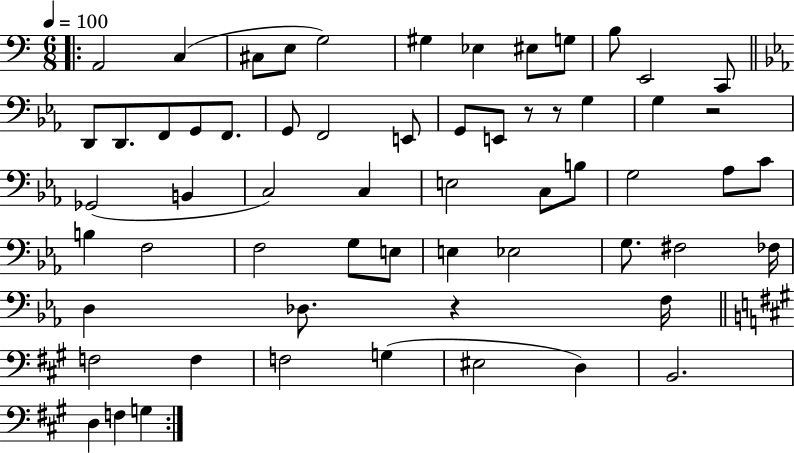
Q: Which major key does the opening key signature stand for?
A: C major